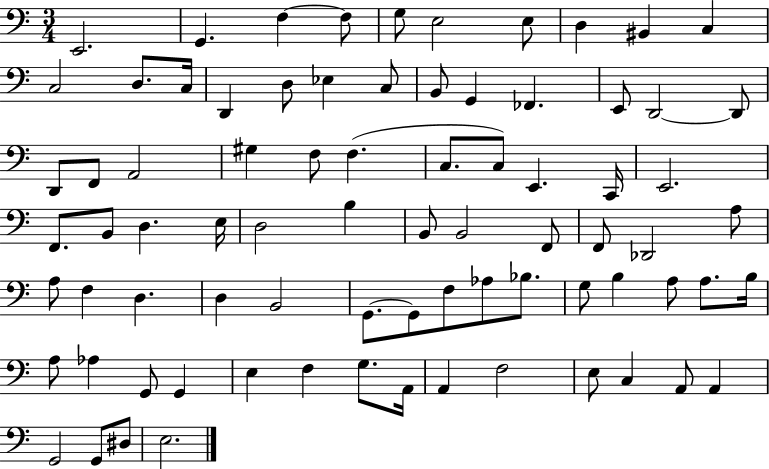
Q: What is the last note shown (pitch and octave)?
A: E3